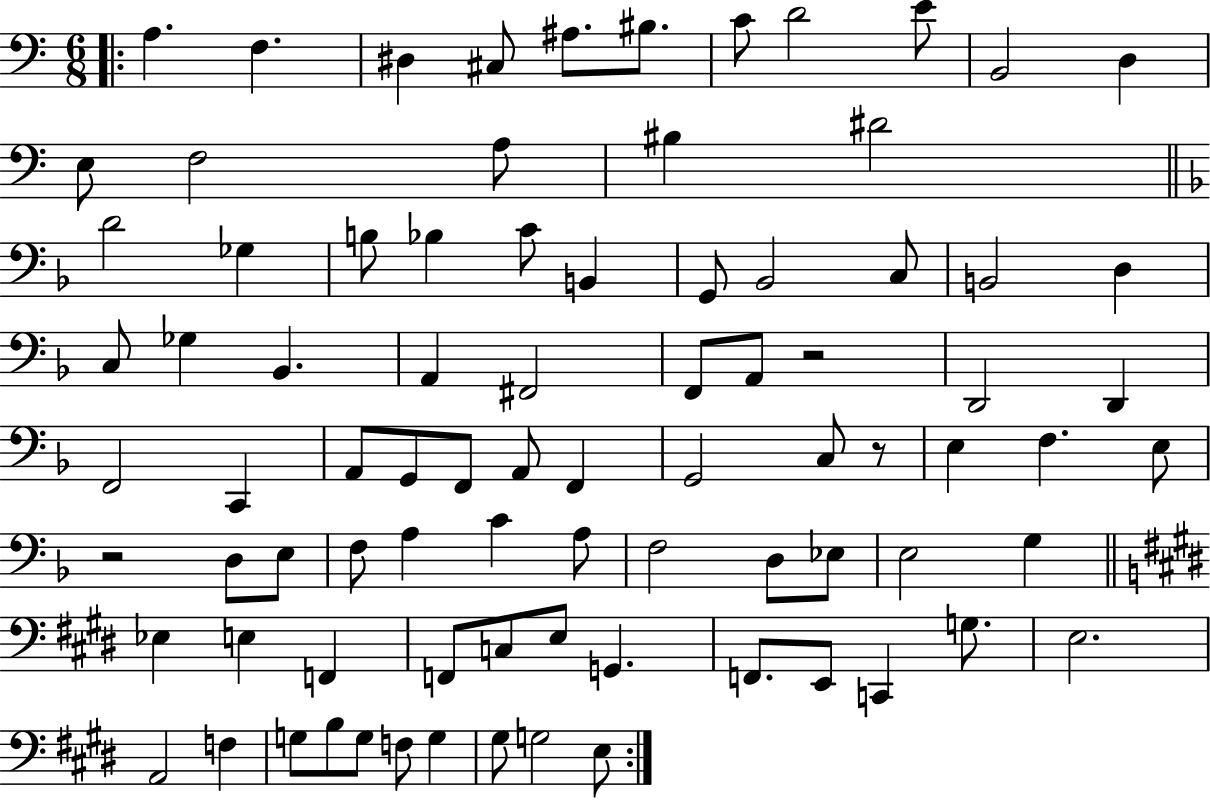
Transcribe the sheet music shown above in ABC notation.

X:1
T:
M:6/8
L:1/8
K:C clef=bass
|: A,3 F,3 | ^D,2 ^C, ^A,3/2 ^B,3/2 | C D4 E | B,,4 D,2 |
E, F,4 A, | ^B,2 ^D4 ||
K:F clef=bass
D4 _G,2 | =B, _B,2 C =B,,2 | G,, B,,4 C, | =B,,4 D,2 |
C, _G,2 B,,3 | A,,2 ^F,,4 | F,, A,, z4 | D,,4 D,,2 |
F,,4 C,,2 | A,, G,, F,, A,, F,,2 | G,,4 C, z | E,2 F,3 E, |
z4 D, E, | F, A,2 C2 A, | F,4 D, _E, | E,4 G,2 ||
K:E clef=bass
_E,2 =E,2 =F,,2 | =F,, =C, E, =G,,3 | =F,,3/2 E,, =C,,2 =G,3/2 | E,6 |
A,,4 =F,2 | =G, B, =G, =F, =G,2 | G, =G,4 E, :|